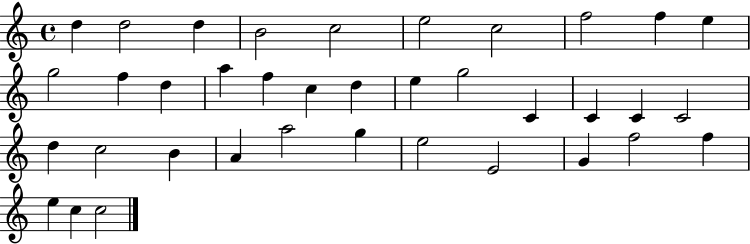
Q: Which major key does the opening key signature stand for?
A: C major